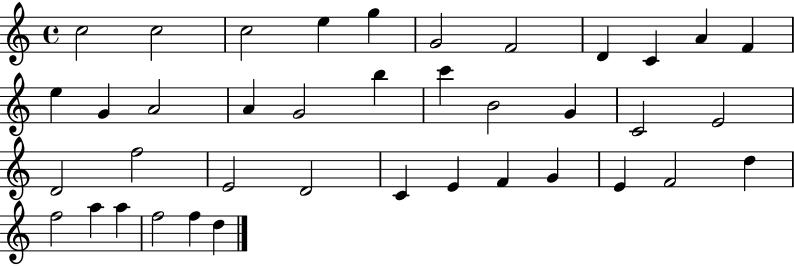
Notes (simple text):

C5/h C5/h C5/h E5/q G5/q G4/h F4/h D4/q C4/q A4/q F4/q E5/q G4/q A4/h A4/q G4/h B5/q C6/q B4/h G4/q C4/h E4/h D4/h F5/h E4/h D4/h C4/q E4/q F4/q G4/q E4/q F4/h D5/q F5/h A5/q A5/q F5/h F5/q D5/q